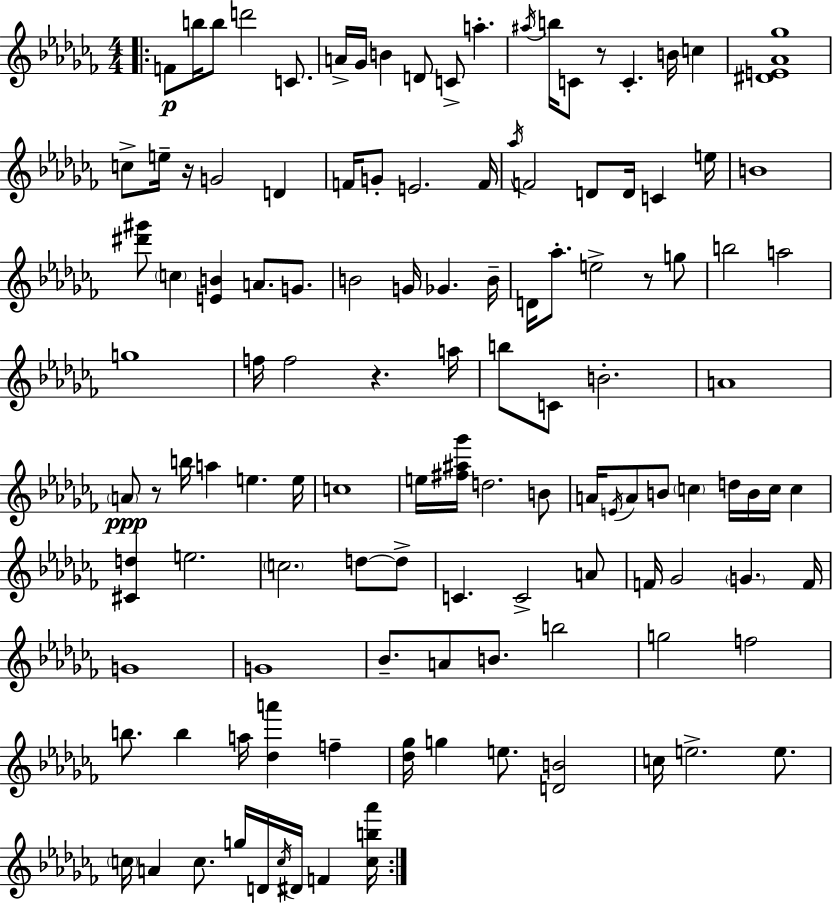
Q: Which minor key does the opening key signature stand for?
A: Ab minor